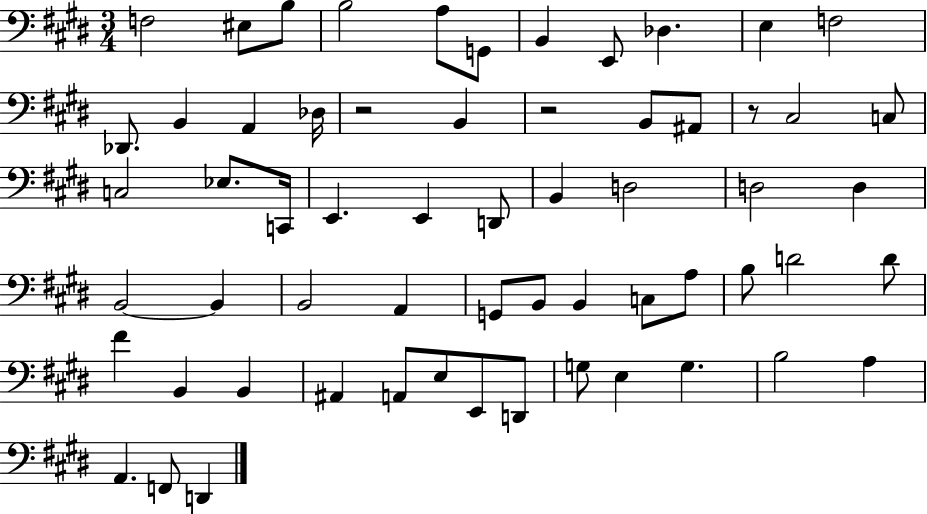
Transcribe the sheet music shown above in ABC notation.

X:1
T:
M:3/4
L:1/8
K:E clef=bass
=F,4 ^E, B, | B,4 A, =G,, | B,,2 E,, _D,3 | E,2 =F,4 |
_D,,3/2 B,,2 A,,2 _D,/2 | z4 B,,2 | z4 B,, ^A,, | z C,4 =C, |
=C,4 _E,3/2 =C,,/2 | E,,3 E,,2 =D,, | B,,2 =D,4 | =D,4 =D,2 |
B,,4- B,,2 | B,,4 A,,2 | =G,, B,, B,,2 =C, A, | B, =D4 =D |
F2 B,,2 B,,2 | ^A,,2 =A,, E, E,, =D,, | =G, E,2 =G,3 | B,4 A,2 |
A,,3 =F,, =D,,2 |]